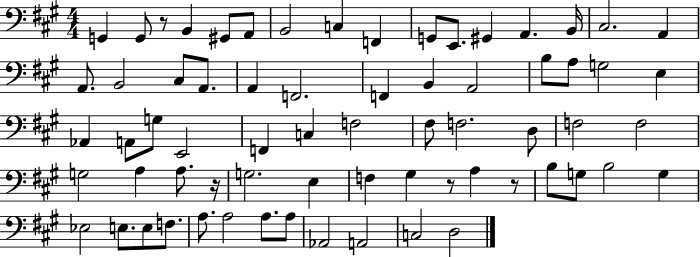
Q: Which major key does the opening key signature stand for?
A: A major